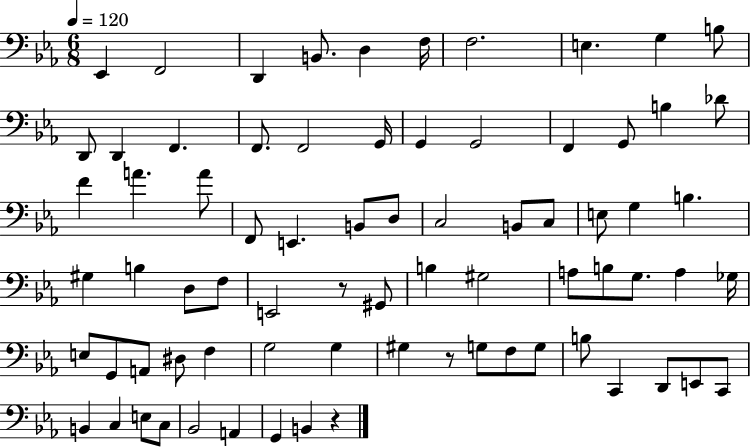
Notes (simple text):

Eb2/q F2/h D2/q B2/e. D3/q F3/s F3/h. E3/q. G3/q B3/e D2/e D2/q F2/q. F2/e. F2/h G2/s G2/q G2/h F2/q G2/e B3/q Db4/e F4/q A4/q. A4/e F2/e E2/q. B2/e D3/e C3/h B2/e C3/e E3/e G3/q B3/q. G#3/q B3/q D3/e F3/e E2/h R/e G#2/e B3/q G#3/h A3/e B3/e G3/e. A3/q Gb3/s E3/e G2/e A2/e D#3/e F3/q G3/h G3/q G#3/q R/e G3/e F3/e G3/e B3/e C2/q D2/e E2/e C2/e B2/q C3/q E3/e C3/e Bb2/h A2/q G2/q B2/q R/q